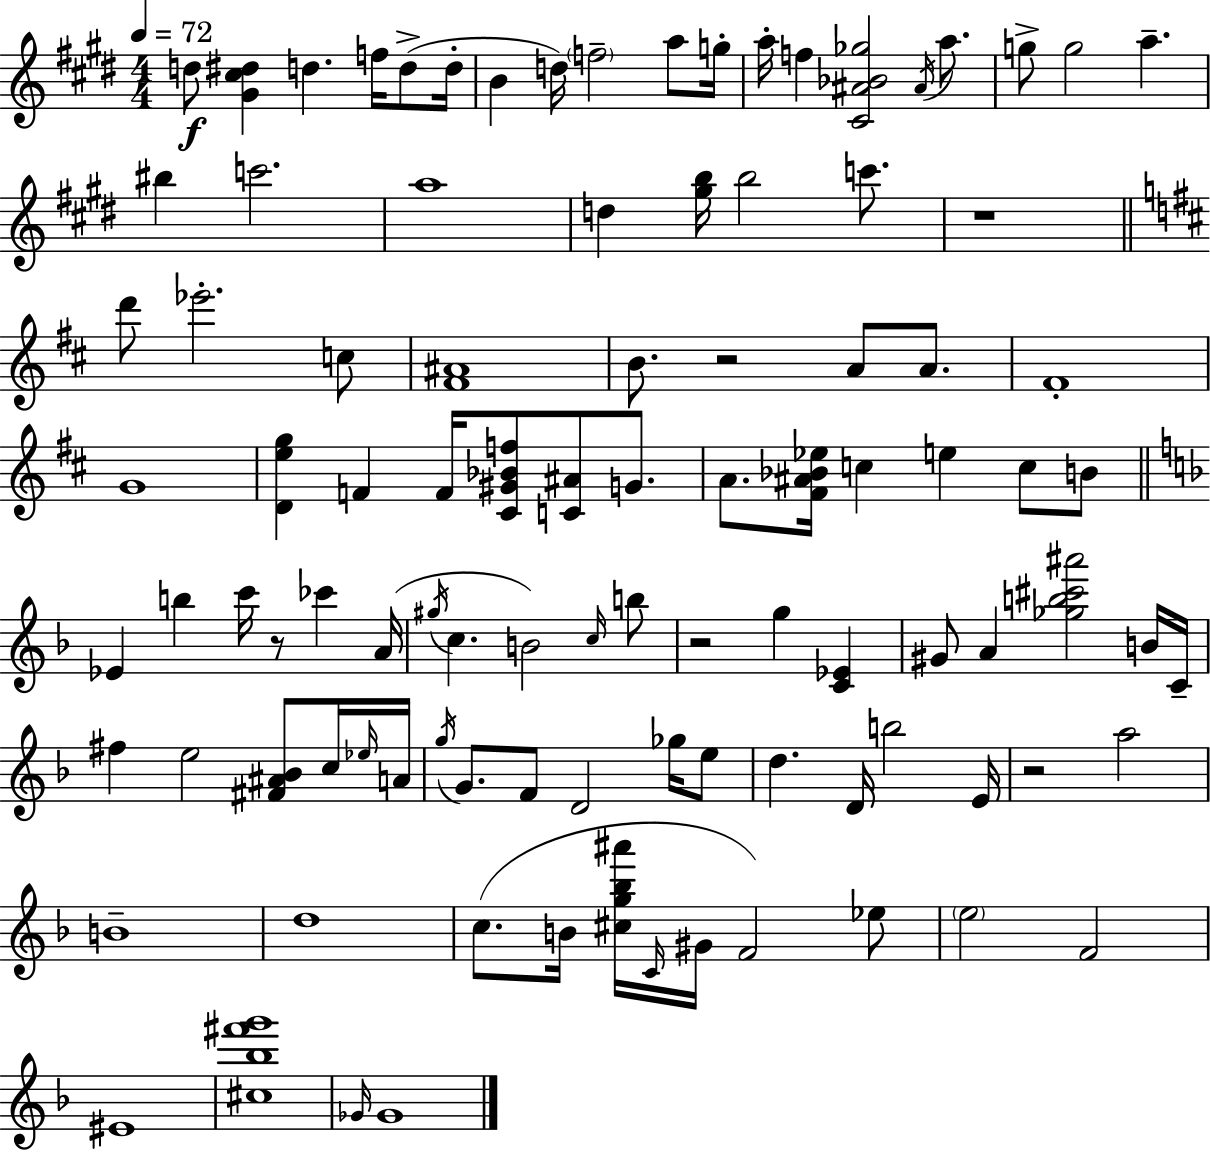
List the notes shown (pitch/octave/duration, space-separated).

D5/e [G#4,C#5,D#5]/q D5/q. F5/s D5/e D5/s B4/q D5/s F5/h A5/e G5/s A5/s F5/q [C#4,A#4,Bb4,Gb5]/h {A#4/s} A5/e. G5/e G5/h A5/q. B#5/q C6/h. A5/w D5/q [G#5,B5]/s B5/h C6/e. R/w D6/e Eb6/h. C5/e [F#4,A#4]/w B4/e. R/h A4/e A4/e. F#4/w G4/w [D4,E5,G5]/q F4/q F4/s [C#4,G#4,Bb4,F5]/e [C4,A#4]/e G4/e. A4/e. [F#4,A#4,Bb4,Eb5]/s C5/q E5/q C5/e B4/e Eb4/q B5/q C6/s R/e Cb6/q A4/s {G#5/s} C5/q. B4/h {C5/s} B5/e R/h G5/q [C4,Eb4]/q G#4/e A4/q [Gb5,B5,C#6,A#6]/h B4/s C4/s F#5/q E5/h [F#4,A#4,Bb4]/e C5/s {Eb5/s} A4/s {G5/s} G4/e. F4/e D4/h Gb5/s E5/e D5/q. D4/s B5/h E4/s R/h A5/h B4/w D5/w C5/e. B4/s [C#5,G5,Bb5,A#6]/s {C4/s} G#4/s F4/h Eb5/e E5/h F4/h E#4/w [C#5,Bb5,F#6,G6]/w {Gb4/s} Gb4/w